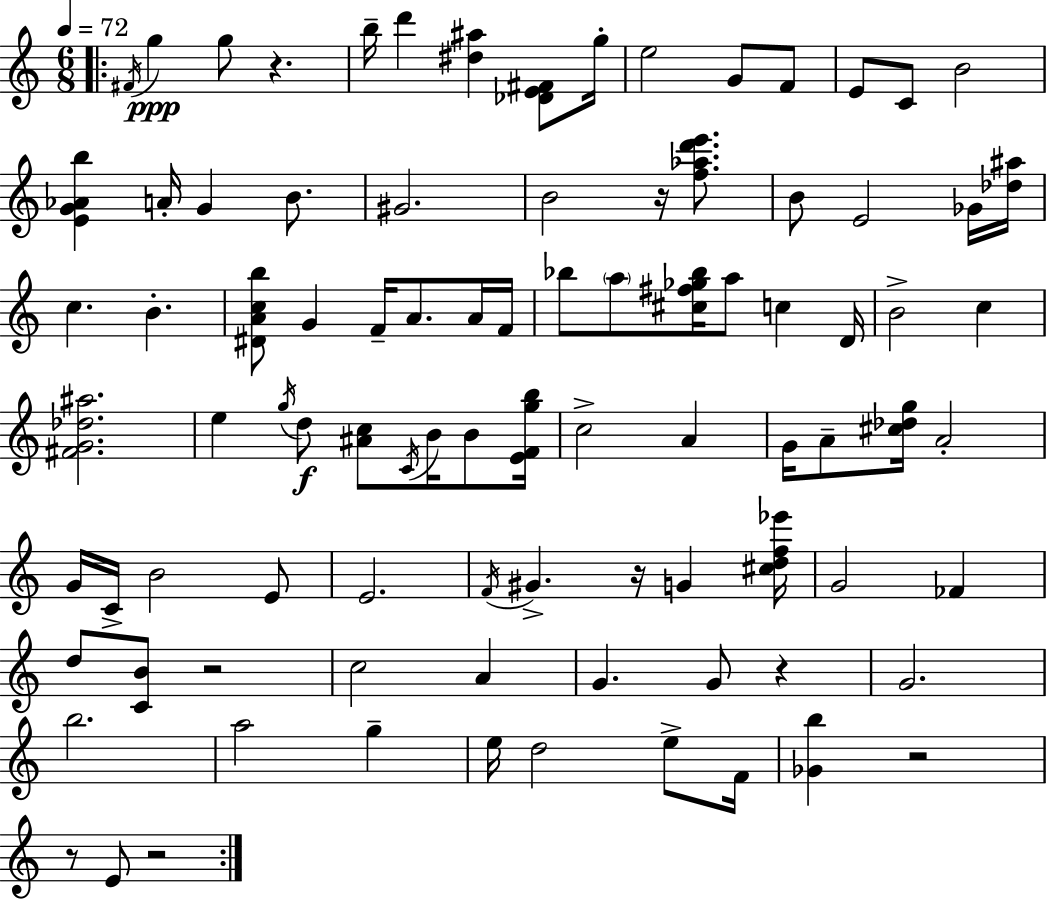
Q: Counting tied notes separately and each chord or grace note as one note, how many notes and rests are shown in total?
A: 91